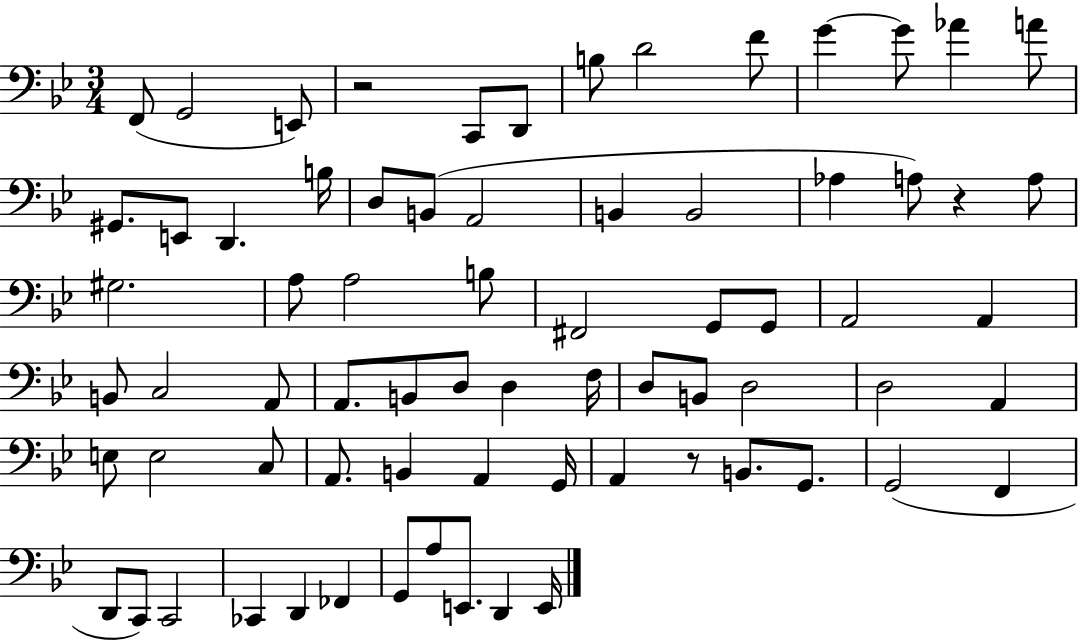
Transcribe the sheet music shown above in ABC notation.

X:1
T:
M:3/4
L:1/8
K:Bb clef=bass
(F,, G,,4 =E,,) | z4 C,, D,, | =B, D4 F | G2- G _A2 =A |
^G,,3/2 =E,, D,,3 =B,/2 | D, (=B,, A,,4 | =B,,2 =B,,4 | _A,2 =A,) z2 =A, |
^G,6 | A, A,4 =B, | ^F,,4 G,, G,, | A,,4 A,,2 |
=B,, C,4 A,, | A,,3/2 =B,, D, D,2 F,/2 | D, =B,, D,4 | D,4 A,,2 |
=E, =E,4 C, | A,,3/2 =B,,2 A,,2 G,,/2 | A,,2 z =B,,3/2 G,,3/2 | (G,,4 F,,2 |
D,, C,,) C,,4 | _C,,2 D,,2 _F,,2 | G,, A, =E,,3/2 D,,2 =E,,/2 |]